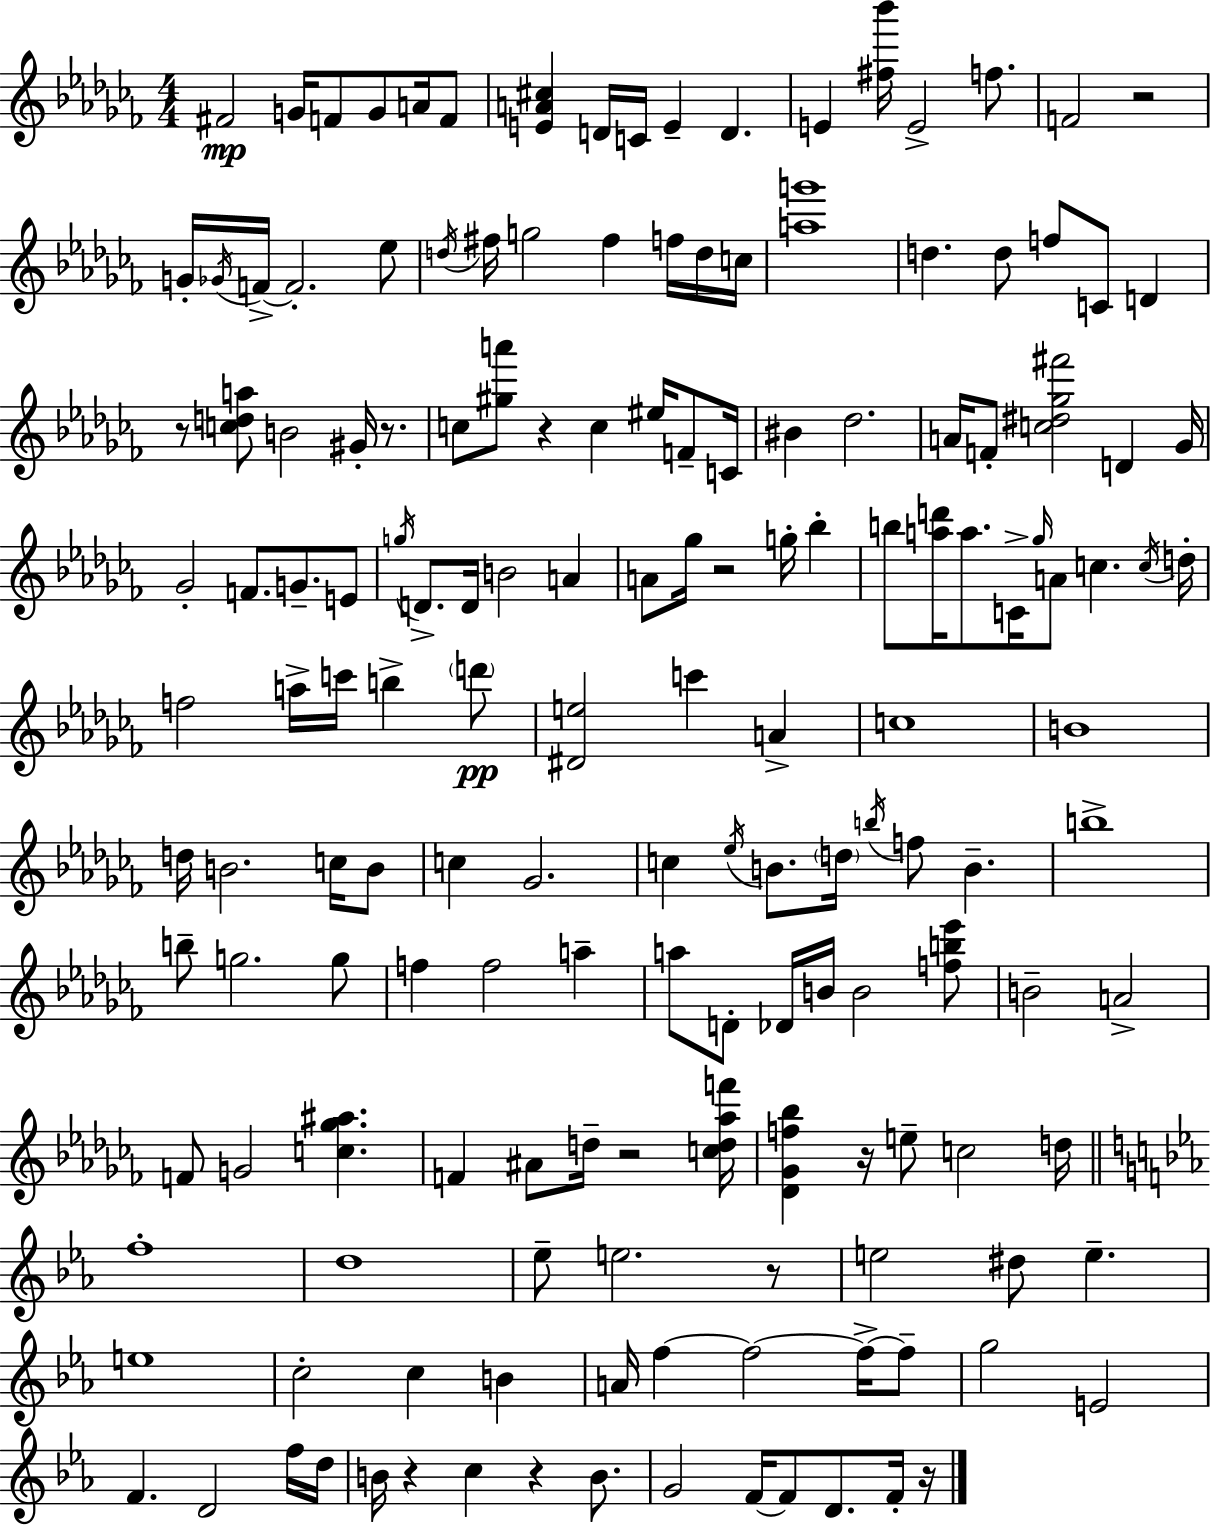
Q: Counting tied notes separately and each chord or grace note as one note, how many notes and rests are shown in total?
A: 162